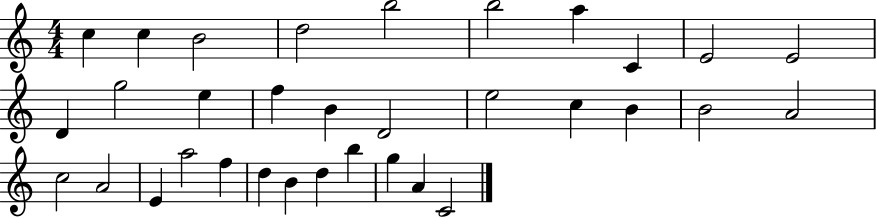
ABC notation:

X:1
T:
M:4/4
L:1/8
K:C
c2 c2 B4 | d4 b4 | b4 a2 C2 | E4 E4 |
D2 g4 e2 | f2 B2 D4 | e4 c2 B2 | B4 A4 |
c4 A4 | E2 a4 f2 | d2 B2 d2 b2 | g2 A2 C4 |]